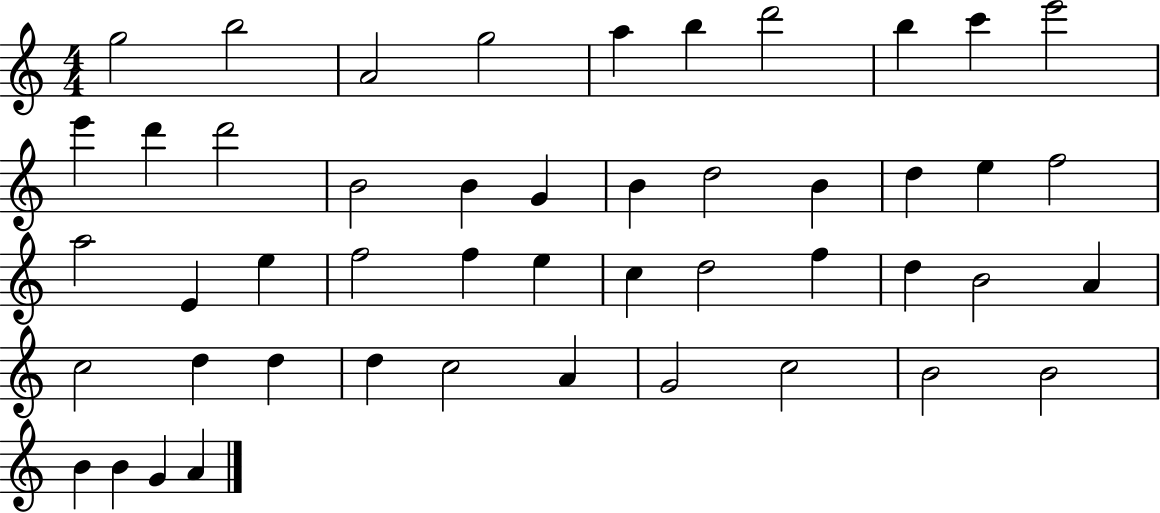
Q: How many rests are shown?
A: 0